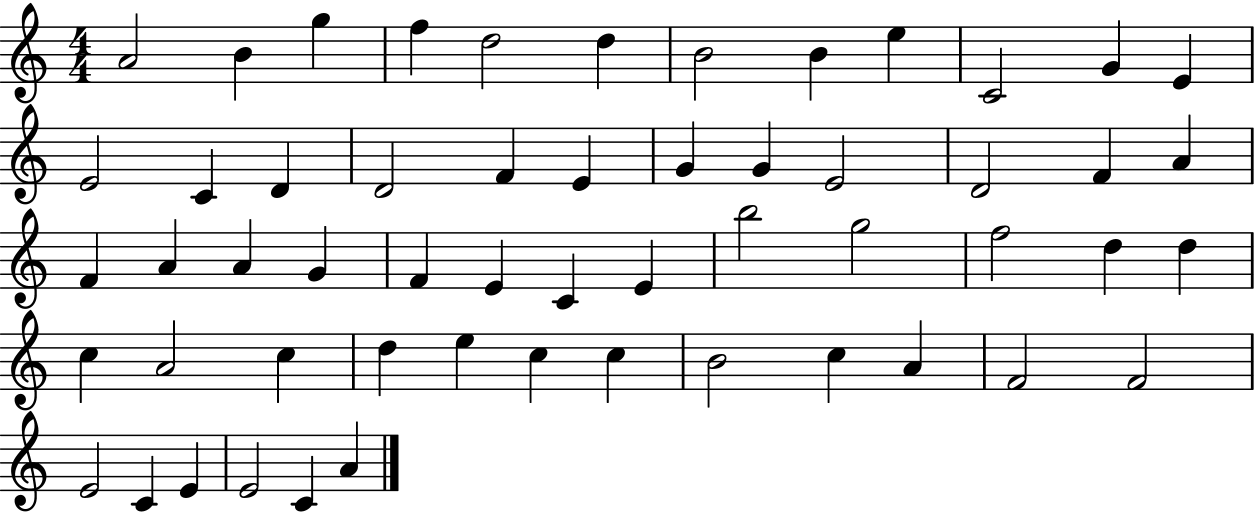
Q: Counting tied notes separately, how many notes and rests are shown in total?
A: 55